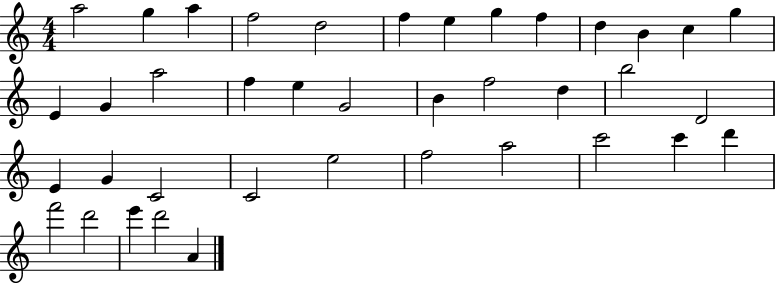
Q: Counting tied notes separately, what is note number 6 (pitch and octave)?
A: F5